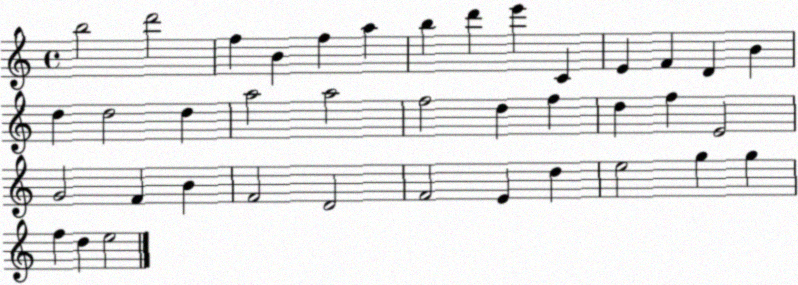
X:1
T:
M:C
L:1/8
K:C
b4 d'4 | f2 B2 f2 a2 | b2 d'2 e'2 C2 | E2 F2 D2 B2 |
d2 d4 d2 | a4 a4 | f4 d2 f2 | d2 f2 E4 |
G4 F2 B2 | F4 D4 | F4 E2 d2 | e4 g2 g2 |
f2 d2 e4 |]